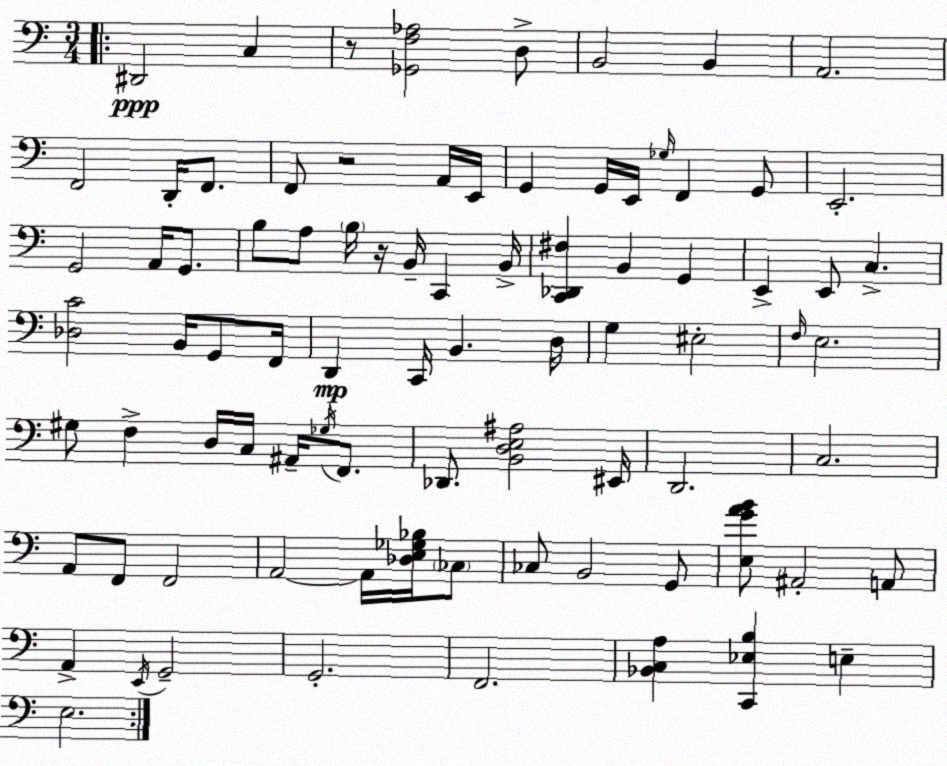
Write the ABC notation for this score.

X:1
T:
M:3/4
L:1/8
K:Am clef=bass
|: !ppp!^D,,4 C,2 | z [_G,,F,_A,]4 !accent!D, | B,,4 B,,2 | A,,6 |
F,,4 .D,,/2 F,,3/2 | F,, z4 A,,/2 E,,/2 | G,,2 G,,/2 E,,/2 {_G,/2} F,,2 =G,, | .E,,6 |
G,,4 A,,/2 G,,3/2 | B, A, B,/2 z/2 !tenuto!B,,/2 C,,2 !accent!B,,/2 | [C,,_D,,^F,]2 B,,2 G,,2 | !accent!E,,2 E,, !accent!C,3 |
[_D,C]4 B,,/2 G,, F,,/2 | !mp!D,,2 C,,/2 B,,3 D,/2 | G,2 .^E,4 | {F,/2} E,6 |
^G, !accent!F,2 D,/2 C,/2 !tenuto!^A,,/2 {/_G,/2} F,,3/2 | _D,,3/2 [B,,=D,E,^A,]4 ^E,,/2 | D,,6 | C,6 |
A,, F,, F,,4 | A,,4- A,,/2 [_D,E,_G,_B,]/2 _C, | _C, B,,4 G,, | [E,GAB] .^A,,4 =A,, |
!accent!A,,2 {/E,,/2} !tenuto!G,,4 | .G,,6 | F,,6 | [_B,,C,A,]2 [C,,_E,=B,]2 !tenuto!=E,2 |
E,6 :|